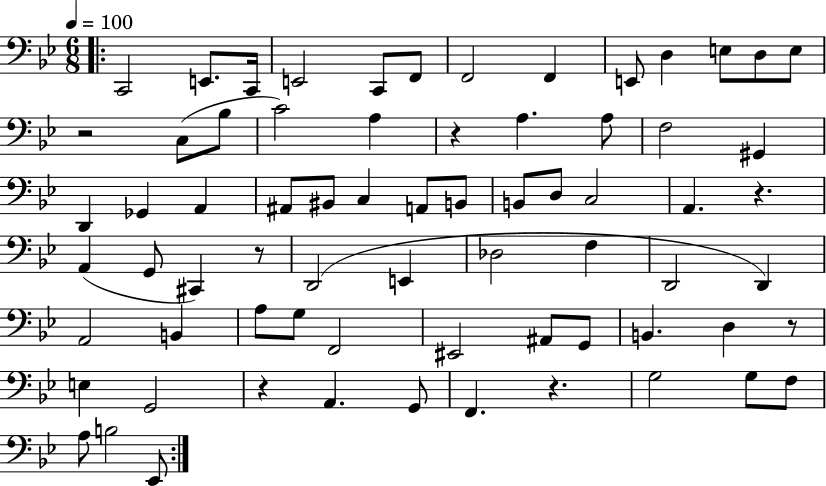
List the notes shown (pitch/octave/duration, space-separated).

C2/h E2/e. C2/s E2/h C2/e F2/e F2/h F2/q E2/e D3/q E3/e D3/e E3/e R/h C3/e Bb3/e C4/h A3/q R/q A3/q. A3/e F3/h G#2/q D2/q Gb2/q A2/q A#2/e B#2/e C3/q A2/e B2/e B2/e D3/e C3/h A2/q. R/q. A2/q G2/e C#2/q R/e D2/h E2/q Db3/h F3/q D2/h D2/q A2/h B2/q A3/e G3/e F2/h E#2/h A#2/e G2/e B2/q. D3/q R/e E3/q G2/h R/q A2/q. G2/e F2/q. R/q. G3/h G3/e F3/e A3/e B3/h Eb2/e